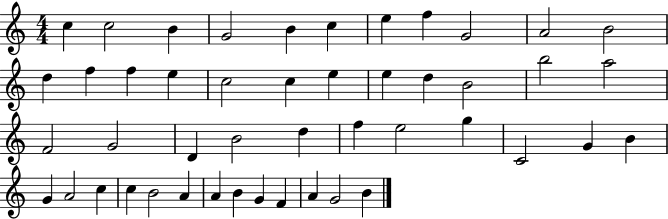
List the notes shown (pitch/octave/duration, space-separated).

C5/q C5/h B4/q G4/h B4/q C5/q E5/q F5/q G4/h A4/h B4/h D5/q F5/q F5/q E5/q C5/h C5/q E5/q E5/q D5/q B4/h B5/h A5/h F4/h G4/h D4/q B4/h D5/q F5/q E5/h G5/q C4/h G4/q B4/q G4/q A4/h C5/q C5/q B4/h A4/q A4/q B4/q G4/q F4/q A4/q G4/h B4/q